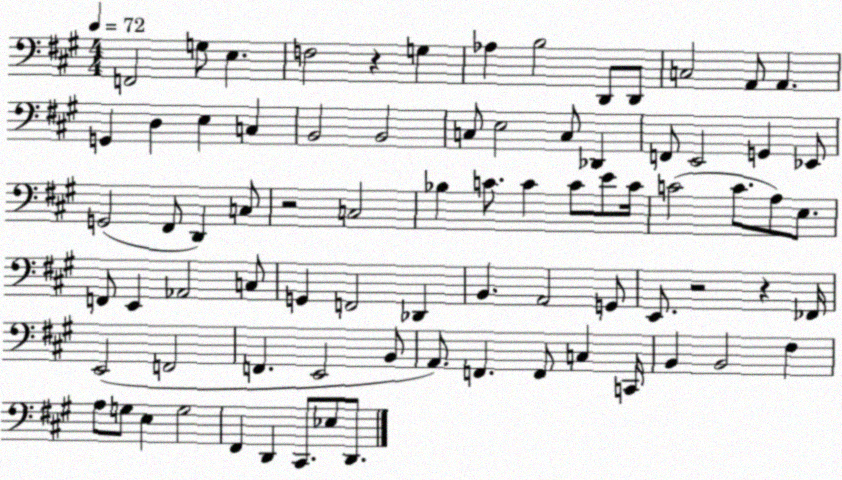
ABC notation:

X:1
T:
M:4/4
L:1/8
Q:1/4=72
K:A clef=bass
=F,,4 =G, E,3 | =F,4 z2 =G,2 | _A,2 B,4 D,, D,, | =C,4 A,, A,,3 |
=G,,2 D,2 E,2 =C,2 | B,,4 B,,4 | =C, E,4 =C, _D,,2 | =F,, E,,4 =G,,2 _E,, |
(=G,,4 F,, D,,2) =C, | z4 =C,4 | _B,2 =C3/2 =C2 =C E =C/2 | (=C4 =C3/2 A,) E,3/2 |
=F,, E,,2 _A,,4 =C, | =G,,2 =F,,4 _D,,2 | B,,3 A,,4 =G,, | E,,3/2 z4 z2 _F,,/2 |
(E,,4 =F,,4 | =F,,3 E,,4 B,, | A,,3/2) =F,,3 =F,, =C,2 =C,,/2 | B,,2 B,,4 F,2 |
A, =G, E,2 =G,4 | F,,2 D,,2 C,,3/2 _E, D,,3/2 |]